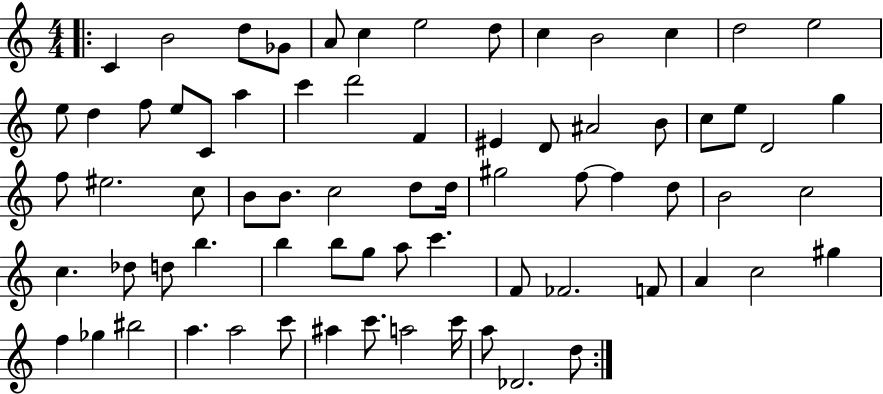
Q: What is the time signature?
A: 4/4